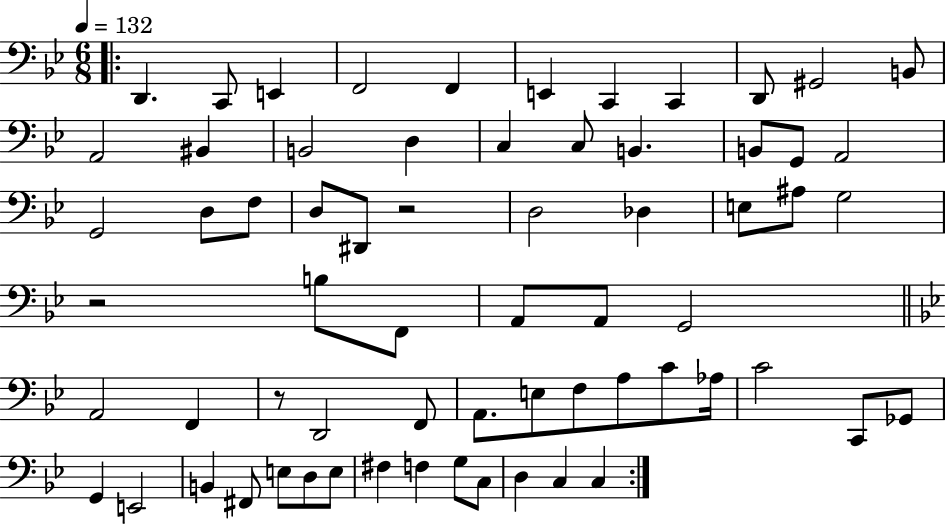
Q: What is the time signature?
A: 6/8